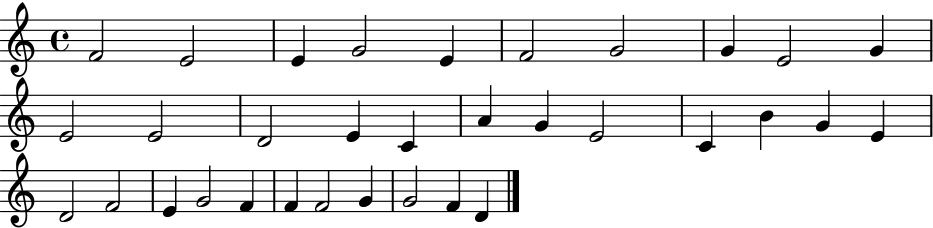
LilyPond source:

{
  \clef treble
  \time 4/4
  \defaultTimeSignature
  \key c \major
  f'2 e'2 | e'4 g'2 e'4 | f'2 g'2 | g'4 e'2 g'4 | \break e'2 e'2 | d'2 e'4 c'4 | a'4 g'4 e'2 | c'4 b'4 g'4 e'4 | \break d'2 f'2 | e'4 g'2 f'4 | f'4 f'2 g'4 | g'2 f'4 d'4 | \break \bar "|."
}